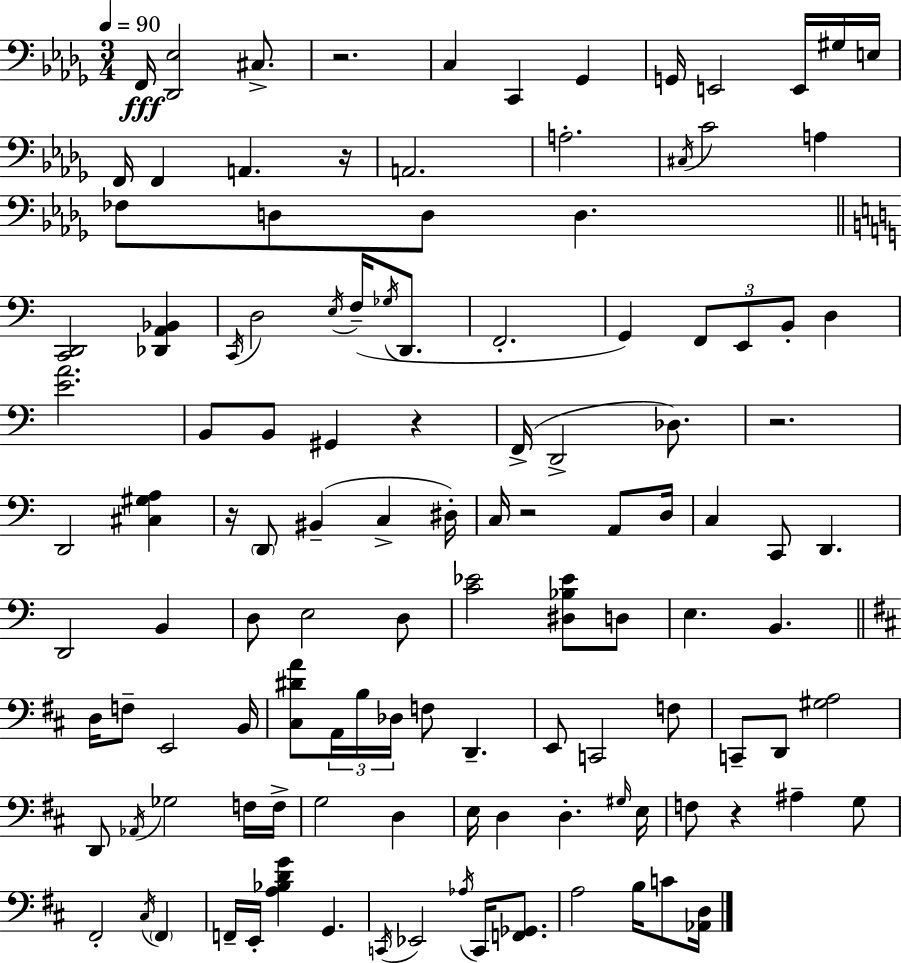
F2/s [Db2,Eb3]/h C#3/e. R/h. C3/q C2/q Gb2/q G2/s E2/h E2/s G#3/s E3/s F2/s F2/q A2/q. R/s A2/h. A3/h. {C#3/s} C4/h A3/q Fb3/e D3/e D3/e D3/q. [C2,D2]/h [Db2,A2,Bb2]/q {C2/s} D3/h {E3/s} F3/s {Gb3/s} D2/e. F2/h. G2/q 3(F2/e E2/e B2/e) D3/q [E4,A4]/h. B2/e B2/e G#2/q R/q F2/s D2/h Db3/e. R/h. D2/h [C#3,G#3,A3]/q R/s D2/e B#2/q C3/q D#3/s C3/s R/h A2/e D3/s C3/q C2/e D2/q. D2/h B2/q D3/e E3/h D3/e [C4,Eb4]/h [D#3,Bb3,Eb4]/e D3/e E3/q. B2/q. D3/s F3/e E2/h B2/s [C#3,D#4,A4]/e 3(A2/s B3/s Db3/s) F3/e D2/q. E2/e C2/h F3/e C2/e D2/e [G#3,A3]/h D2/e {Ab2/s} Gb3/h F3/s F3/s G3/h D3/q E3/s D3/q D3/q. {G#3/s} E3/s F3/e R/q A#3/q G3/e F#2/h {C#3/s} F#2/q F2/s E2/s [A3,Bb3,D4,G4]/q G2/q. {C2/s} Eb2/h {Ab3/s} C2/s [F2,Gb2]/e. A3/h B3/s C4/e [Ab2,D3]/s